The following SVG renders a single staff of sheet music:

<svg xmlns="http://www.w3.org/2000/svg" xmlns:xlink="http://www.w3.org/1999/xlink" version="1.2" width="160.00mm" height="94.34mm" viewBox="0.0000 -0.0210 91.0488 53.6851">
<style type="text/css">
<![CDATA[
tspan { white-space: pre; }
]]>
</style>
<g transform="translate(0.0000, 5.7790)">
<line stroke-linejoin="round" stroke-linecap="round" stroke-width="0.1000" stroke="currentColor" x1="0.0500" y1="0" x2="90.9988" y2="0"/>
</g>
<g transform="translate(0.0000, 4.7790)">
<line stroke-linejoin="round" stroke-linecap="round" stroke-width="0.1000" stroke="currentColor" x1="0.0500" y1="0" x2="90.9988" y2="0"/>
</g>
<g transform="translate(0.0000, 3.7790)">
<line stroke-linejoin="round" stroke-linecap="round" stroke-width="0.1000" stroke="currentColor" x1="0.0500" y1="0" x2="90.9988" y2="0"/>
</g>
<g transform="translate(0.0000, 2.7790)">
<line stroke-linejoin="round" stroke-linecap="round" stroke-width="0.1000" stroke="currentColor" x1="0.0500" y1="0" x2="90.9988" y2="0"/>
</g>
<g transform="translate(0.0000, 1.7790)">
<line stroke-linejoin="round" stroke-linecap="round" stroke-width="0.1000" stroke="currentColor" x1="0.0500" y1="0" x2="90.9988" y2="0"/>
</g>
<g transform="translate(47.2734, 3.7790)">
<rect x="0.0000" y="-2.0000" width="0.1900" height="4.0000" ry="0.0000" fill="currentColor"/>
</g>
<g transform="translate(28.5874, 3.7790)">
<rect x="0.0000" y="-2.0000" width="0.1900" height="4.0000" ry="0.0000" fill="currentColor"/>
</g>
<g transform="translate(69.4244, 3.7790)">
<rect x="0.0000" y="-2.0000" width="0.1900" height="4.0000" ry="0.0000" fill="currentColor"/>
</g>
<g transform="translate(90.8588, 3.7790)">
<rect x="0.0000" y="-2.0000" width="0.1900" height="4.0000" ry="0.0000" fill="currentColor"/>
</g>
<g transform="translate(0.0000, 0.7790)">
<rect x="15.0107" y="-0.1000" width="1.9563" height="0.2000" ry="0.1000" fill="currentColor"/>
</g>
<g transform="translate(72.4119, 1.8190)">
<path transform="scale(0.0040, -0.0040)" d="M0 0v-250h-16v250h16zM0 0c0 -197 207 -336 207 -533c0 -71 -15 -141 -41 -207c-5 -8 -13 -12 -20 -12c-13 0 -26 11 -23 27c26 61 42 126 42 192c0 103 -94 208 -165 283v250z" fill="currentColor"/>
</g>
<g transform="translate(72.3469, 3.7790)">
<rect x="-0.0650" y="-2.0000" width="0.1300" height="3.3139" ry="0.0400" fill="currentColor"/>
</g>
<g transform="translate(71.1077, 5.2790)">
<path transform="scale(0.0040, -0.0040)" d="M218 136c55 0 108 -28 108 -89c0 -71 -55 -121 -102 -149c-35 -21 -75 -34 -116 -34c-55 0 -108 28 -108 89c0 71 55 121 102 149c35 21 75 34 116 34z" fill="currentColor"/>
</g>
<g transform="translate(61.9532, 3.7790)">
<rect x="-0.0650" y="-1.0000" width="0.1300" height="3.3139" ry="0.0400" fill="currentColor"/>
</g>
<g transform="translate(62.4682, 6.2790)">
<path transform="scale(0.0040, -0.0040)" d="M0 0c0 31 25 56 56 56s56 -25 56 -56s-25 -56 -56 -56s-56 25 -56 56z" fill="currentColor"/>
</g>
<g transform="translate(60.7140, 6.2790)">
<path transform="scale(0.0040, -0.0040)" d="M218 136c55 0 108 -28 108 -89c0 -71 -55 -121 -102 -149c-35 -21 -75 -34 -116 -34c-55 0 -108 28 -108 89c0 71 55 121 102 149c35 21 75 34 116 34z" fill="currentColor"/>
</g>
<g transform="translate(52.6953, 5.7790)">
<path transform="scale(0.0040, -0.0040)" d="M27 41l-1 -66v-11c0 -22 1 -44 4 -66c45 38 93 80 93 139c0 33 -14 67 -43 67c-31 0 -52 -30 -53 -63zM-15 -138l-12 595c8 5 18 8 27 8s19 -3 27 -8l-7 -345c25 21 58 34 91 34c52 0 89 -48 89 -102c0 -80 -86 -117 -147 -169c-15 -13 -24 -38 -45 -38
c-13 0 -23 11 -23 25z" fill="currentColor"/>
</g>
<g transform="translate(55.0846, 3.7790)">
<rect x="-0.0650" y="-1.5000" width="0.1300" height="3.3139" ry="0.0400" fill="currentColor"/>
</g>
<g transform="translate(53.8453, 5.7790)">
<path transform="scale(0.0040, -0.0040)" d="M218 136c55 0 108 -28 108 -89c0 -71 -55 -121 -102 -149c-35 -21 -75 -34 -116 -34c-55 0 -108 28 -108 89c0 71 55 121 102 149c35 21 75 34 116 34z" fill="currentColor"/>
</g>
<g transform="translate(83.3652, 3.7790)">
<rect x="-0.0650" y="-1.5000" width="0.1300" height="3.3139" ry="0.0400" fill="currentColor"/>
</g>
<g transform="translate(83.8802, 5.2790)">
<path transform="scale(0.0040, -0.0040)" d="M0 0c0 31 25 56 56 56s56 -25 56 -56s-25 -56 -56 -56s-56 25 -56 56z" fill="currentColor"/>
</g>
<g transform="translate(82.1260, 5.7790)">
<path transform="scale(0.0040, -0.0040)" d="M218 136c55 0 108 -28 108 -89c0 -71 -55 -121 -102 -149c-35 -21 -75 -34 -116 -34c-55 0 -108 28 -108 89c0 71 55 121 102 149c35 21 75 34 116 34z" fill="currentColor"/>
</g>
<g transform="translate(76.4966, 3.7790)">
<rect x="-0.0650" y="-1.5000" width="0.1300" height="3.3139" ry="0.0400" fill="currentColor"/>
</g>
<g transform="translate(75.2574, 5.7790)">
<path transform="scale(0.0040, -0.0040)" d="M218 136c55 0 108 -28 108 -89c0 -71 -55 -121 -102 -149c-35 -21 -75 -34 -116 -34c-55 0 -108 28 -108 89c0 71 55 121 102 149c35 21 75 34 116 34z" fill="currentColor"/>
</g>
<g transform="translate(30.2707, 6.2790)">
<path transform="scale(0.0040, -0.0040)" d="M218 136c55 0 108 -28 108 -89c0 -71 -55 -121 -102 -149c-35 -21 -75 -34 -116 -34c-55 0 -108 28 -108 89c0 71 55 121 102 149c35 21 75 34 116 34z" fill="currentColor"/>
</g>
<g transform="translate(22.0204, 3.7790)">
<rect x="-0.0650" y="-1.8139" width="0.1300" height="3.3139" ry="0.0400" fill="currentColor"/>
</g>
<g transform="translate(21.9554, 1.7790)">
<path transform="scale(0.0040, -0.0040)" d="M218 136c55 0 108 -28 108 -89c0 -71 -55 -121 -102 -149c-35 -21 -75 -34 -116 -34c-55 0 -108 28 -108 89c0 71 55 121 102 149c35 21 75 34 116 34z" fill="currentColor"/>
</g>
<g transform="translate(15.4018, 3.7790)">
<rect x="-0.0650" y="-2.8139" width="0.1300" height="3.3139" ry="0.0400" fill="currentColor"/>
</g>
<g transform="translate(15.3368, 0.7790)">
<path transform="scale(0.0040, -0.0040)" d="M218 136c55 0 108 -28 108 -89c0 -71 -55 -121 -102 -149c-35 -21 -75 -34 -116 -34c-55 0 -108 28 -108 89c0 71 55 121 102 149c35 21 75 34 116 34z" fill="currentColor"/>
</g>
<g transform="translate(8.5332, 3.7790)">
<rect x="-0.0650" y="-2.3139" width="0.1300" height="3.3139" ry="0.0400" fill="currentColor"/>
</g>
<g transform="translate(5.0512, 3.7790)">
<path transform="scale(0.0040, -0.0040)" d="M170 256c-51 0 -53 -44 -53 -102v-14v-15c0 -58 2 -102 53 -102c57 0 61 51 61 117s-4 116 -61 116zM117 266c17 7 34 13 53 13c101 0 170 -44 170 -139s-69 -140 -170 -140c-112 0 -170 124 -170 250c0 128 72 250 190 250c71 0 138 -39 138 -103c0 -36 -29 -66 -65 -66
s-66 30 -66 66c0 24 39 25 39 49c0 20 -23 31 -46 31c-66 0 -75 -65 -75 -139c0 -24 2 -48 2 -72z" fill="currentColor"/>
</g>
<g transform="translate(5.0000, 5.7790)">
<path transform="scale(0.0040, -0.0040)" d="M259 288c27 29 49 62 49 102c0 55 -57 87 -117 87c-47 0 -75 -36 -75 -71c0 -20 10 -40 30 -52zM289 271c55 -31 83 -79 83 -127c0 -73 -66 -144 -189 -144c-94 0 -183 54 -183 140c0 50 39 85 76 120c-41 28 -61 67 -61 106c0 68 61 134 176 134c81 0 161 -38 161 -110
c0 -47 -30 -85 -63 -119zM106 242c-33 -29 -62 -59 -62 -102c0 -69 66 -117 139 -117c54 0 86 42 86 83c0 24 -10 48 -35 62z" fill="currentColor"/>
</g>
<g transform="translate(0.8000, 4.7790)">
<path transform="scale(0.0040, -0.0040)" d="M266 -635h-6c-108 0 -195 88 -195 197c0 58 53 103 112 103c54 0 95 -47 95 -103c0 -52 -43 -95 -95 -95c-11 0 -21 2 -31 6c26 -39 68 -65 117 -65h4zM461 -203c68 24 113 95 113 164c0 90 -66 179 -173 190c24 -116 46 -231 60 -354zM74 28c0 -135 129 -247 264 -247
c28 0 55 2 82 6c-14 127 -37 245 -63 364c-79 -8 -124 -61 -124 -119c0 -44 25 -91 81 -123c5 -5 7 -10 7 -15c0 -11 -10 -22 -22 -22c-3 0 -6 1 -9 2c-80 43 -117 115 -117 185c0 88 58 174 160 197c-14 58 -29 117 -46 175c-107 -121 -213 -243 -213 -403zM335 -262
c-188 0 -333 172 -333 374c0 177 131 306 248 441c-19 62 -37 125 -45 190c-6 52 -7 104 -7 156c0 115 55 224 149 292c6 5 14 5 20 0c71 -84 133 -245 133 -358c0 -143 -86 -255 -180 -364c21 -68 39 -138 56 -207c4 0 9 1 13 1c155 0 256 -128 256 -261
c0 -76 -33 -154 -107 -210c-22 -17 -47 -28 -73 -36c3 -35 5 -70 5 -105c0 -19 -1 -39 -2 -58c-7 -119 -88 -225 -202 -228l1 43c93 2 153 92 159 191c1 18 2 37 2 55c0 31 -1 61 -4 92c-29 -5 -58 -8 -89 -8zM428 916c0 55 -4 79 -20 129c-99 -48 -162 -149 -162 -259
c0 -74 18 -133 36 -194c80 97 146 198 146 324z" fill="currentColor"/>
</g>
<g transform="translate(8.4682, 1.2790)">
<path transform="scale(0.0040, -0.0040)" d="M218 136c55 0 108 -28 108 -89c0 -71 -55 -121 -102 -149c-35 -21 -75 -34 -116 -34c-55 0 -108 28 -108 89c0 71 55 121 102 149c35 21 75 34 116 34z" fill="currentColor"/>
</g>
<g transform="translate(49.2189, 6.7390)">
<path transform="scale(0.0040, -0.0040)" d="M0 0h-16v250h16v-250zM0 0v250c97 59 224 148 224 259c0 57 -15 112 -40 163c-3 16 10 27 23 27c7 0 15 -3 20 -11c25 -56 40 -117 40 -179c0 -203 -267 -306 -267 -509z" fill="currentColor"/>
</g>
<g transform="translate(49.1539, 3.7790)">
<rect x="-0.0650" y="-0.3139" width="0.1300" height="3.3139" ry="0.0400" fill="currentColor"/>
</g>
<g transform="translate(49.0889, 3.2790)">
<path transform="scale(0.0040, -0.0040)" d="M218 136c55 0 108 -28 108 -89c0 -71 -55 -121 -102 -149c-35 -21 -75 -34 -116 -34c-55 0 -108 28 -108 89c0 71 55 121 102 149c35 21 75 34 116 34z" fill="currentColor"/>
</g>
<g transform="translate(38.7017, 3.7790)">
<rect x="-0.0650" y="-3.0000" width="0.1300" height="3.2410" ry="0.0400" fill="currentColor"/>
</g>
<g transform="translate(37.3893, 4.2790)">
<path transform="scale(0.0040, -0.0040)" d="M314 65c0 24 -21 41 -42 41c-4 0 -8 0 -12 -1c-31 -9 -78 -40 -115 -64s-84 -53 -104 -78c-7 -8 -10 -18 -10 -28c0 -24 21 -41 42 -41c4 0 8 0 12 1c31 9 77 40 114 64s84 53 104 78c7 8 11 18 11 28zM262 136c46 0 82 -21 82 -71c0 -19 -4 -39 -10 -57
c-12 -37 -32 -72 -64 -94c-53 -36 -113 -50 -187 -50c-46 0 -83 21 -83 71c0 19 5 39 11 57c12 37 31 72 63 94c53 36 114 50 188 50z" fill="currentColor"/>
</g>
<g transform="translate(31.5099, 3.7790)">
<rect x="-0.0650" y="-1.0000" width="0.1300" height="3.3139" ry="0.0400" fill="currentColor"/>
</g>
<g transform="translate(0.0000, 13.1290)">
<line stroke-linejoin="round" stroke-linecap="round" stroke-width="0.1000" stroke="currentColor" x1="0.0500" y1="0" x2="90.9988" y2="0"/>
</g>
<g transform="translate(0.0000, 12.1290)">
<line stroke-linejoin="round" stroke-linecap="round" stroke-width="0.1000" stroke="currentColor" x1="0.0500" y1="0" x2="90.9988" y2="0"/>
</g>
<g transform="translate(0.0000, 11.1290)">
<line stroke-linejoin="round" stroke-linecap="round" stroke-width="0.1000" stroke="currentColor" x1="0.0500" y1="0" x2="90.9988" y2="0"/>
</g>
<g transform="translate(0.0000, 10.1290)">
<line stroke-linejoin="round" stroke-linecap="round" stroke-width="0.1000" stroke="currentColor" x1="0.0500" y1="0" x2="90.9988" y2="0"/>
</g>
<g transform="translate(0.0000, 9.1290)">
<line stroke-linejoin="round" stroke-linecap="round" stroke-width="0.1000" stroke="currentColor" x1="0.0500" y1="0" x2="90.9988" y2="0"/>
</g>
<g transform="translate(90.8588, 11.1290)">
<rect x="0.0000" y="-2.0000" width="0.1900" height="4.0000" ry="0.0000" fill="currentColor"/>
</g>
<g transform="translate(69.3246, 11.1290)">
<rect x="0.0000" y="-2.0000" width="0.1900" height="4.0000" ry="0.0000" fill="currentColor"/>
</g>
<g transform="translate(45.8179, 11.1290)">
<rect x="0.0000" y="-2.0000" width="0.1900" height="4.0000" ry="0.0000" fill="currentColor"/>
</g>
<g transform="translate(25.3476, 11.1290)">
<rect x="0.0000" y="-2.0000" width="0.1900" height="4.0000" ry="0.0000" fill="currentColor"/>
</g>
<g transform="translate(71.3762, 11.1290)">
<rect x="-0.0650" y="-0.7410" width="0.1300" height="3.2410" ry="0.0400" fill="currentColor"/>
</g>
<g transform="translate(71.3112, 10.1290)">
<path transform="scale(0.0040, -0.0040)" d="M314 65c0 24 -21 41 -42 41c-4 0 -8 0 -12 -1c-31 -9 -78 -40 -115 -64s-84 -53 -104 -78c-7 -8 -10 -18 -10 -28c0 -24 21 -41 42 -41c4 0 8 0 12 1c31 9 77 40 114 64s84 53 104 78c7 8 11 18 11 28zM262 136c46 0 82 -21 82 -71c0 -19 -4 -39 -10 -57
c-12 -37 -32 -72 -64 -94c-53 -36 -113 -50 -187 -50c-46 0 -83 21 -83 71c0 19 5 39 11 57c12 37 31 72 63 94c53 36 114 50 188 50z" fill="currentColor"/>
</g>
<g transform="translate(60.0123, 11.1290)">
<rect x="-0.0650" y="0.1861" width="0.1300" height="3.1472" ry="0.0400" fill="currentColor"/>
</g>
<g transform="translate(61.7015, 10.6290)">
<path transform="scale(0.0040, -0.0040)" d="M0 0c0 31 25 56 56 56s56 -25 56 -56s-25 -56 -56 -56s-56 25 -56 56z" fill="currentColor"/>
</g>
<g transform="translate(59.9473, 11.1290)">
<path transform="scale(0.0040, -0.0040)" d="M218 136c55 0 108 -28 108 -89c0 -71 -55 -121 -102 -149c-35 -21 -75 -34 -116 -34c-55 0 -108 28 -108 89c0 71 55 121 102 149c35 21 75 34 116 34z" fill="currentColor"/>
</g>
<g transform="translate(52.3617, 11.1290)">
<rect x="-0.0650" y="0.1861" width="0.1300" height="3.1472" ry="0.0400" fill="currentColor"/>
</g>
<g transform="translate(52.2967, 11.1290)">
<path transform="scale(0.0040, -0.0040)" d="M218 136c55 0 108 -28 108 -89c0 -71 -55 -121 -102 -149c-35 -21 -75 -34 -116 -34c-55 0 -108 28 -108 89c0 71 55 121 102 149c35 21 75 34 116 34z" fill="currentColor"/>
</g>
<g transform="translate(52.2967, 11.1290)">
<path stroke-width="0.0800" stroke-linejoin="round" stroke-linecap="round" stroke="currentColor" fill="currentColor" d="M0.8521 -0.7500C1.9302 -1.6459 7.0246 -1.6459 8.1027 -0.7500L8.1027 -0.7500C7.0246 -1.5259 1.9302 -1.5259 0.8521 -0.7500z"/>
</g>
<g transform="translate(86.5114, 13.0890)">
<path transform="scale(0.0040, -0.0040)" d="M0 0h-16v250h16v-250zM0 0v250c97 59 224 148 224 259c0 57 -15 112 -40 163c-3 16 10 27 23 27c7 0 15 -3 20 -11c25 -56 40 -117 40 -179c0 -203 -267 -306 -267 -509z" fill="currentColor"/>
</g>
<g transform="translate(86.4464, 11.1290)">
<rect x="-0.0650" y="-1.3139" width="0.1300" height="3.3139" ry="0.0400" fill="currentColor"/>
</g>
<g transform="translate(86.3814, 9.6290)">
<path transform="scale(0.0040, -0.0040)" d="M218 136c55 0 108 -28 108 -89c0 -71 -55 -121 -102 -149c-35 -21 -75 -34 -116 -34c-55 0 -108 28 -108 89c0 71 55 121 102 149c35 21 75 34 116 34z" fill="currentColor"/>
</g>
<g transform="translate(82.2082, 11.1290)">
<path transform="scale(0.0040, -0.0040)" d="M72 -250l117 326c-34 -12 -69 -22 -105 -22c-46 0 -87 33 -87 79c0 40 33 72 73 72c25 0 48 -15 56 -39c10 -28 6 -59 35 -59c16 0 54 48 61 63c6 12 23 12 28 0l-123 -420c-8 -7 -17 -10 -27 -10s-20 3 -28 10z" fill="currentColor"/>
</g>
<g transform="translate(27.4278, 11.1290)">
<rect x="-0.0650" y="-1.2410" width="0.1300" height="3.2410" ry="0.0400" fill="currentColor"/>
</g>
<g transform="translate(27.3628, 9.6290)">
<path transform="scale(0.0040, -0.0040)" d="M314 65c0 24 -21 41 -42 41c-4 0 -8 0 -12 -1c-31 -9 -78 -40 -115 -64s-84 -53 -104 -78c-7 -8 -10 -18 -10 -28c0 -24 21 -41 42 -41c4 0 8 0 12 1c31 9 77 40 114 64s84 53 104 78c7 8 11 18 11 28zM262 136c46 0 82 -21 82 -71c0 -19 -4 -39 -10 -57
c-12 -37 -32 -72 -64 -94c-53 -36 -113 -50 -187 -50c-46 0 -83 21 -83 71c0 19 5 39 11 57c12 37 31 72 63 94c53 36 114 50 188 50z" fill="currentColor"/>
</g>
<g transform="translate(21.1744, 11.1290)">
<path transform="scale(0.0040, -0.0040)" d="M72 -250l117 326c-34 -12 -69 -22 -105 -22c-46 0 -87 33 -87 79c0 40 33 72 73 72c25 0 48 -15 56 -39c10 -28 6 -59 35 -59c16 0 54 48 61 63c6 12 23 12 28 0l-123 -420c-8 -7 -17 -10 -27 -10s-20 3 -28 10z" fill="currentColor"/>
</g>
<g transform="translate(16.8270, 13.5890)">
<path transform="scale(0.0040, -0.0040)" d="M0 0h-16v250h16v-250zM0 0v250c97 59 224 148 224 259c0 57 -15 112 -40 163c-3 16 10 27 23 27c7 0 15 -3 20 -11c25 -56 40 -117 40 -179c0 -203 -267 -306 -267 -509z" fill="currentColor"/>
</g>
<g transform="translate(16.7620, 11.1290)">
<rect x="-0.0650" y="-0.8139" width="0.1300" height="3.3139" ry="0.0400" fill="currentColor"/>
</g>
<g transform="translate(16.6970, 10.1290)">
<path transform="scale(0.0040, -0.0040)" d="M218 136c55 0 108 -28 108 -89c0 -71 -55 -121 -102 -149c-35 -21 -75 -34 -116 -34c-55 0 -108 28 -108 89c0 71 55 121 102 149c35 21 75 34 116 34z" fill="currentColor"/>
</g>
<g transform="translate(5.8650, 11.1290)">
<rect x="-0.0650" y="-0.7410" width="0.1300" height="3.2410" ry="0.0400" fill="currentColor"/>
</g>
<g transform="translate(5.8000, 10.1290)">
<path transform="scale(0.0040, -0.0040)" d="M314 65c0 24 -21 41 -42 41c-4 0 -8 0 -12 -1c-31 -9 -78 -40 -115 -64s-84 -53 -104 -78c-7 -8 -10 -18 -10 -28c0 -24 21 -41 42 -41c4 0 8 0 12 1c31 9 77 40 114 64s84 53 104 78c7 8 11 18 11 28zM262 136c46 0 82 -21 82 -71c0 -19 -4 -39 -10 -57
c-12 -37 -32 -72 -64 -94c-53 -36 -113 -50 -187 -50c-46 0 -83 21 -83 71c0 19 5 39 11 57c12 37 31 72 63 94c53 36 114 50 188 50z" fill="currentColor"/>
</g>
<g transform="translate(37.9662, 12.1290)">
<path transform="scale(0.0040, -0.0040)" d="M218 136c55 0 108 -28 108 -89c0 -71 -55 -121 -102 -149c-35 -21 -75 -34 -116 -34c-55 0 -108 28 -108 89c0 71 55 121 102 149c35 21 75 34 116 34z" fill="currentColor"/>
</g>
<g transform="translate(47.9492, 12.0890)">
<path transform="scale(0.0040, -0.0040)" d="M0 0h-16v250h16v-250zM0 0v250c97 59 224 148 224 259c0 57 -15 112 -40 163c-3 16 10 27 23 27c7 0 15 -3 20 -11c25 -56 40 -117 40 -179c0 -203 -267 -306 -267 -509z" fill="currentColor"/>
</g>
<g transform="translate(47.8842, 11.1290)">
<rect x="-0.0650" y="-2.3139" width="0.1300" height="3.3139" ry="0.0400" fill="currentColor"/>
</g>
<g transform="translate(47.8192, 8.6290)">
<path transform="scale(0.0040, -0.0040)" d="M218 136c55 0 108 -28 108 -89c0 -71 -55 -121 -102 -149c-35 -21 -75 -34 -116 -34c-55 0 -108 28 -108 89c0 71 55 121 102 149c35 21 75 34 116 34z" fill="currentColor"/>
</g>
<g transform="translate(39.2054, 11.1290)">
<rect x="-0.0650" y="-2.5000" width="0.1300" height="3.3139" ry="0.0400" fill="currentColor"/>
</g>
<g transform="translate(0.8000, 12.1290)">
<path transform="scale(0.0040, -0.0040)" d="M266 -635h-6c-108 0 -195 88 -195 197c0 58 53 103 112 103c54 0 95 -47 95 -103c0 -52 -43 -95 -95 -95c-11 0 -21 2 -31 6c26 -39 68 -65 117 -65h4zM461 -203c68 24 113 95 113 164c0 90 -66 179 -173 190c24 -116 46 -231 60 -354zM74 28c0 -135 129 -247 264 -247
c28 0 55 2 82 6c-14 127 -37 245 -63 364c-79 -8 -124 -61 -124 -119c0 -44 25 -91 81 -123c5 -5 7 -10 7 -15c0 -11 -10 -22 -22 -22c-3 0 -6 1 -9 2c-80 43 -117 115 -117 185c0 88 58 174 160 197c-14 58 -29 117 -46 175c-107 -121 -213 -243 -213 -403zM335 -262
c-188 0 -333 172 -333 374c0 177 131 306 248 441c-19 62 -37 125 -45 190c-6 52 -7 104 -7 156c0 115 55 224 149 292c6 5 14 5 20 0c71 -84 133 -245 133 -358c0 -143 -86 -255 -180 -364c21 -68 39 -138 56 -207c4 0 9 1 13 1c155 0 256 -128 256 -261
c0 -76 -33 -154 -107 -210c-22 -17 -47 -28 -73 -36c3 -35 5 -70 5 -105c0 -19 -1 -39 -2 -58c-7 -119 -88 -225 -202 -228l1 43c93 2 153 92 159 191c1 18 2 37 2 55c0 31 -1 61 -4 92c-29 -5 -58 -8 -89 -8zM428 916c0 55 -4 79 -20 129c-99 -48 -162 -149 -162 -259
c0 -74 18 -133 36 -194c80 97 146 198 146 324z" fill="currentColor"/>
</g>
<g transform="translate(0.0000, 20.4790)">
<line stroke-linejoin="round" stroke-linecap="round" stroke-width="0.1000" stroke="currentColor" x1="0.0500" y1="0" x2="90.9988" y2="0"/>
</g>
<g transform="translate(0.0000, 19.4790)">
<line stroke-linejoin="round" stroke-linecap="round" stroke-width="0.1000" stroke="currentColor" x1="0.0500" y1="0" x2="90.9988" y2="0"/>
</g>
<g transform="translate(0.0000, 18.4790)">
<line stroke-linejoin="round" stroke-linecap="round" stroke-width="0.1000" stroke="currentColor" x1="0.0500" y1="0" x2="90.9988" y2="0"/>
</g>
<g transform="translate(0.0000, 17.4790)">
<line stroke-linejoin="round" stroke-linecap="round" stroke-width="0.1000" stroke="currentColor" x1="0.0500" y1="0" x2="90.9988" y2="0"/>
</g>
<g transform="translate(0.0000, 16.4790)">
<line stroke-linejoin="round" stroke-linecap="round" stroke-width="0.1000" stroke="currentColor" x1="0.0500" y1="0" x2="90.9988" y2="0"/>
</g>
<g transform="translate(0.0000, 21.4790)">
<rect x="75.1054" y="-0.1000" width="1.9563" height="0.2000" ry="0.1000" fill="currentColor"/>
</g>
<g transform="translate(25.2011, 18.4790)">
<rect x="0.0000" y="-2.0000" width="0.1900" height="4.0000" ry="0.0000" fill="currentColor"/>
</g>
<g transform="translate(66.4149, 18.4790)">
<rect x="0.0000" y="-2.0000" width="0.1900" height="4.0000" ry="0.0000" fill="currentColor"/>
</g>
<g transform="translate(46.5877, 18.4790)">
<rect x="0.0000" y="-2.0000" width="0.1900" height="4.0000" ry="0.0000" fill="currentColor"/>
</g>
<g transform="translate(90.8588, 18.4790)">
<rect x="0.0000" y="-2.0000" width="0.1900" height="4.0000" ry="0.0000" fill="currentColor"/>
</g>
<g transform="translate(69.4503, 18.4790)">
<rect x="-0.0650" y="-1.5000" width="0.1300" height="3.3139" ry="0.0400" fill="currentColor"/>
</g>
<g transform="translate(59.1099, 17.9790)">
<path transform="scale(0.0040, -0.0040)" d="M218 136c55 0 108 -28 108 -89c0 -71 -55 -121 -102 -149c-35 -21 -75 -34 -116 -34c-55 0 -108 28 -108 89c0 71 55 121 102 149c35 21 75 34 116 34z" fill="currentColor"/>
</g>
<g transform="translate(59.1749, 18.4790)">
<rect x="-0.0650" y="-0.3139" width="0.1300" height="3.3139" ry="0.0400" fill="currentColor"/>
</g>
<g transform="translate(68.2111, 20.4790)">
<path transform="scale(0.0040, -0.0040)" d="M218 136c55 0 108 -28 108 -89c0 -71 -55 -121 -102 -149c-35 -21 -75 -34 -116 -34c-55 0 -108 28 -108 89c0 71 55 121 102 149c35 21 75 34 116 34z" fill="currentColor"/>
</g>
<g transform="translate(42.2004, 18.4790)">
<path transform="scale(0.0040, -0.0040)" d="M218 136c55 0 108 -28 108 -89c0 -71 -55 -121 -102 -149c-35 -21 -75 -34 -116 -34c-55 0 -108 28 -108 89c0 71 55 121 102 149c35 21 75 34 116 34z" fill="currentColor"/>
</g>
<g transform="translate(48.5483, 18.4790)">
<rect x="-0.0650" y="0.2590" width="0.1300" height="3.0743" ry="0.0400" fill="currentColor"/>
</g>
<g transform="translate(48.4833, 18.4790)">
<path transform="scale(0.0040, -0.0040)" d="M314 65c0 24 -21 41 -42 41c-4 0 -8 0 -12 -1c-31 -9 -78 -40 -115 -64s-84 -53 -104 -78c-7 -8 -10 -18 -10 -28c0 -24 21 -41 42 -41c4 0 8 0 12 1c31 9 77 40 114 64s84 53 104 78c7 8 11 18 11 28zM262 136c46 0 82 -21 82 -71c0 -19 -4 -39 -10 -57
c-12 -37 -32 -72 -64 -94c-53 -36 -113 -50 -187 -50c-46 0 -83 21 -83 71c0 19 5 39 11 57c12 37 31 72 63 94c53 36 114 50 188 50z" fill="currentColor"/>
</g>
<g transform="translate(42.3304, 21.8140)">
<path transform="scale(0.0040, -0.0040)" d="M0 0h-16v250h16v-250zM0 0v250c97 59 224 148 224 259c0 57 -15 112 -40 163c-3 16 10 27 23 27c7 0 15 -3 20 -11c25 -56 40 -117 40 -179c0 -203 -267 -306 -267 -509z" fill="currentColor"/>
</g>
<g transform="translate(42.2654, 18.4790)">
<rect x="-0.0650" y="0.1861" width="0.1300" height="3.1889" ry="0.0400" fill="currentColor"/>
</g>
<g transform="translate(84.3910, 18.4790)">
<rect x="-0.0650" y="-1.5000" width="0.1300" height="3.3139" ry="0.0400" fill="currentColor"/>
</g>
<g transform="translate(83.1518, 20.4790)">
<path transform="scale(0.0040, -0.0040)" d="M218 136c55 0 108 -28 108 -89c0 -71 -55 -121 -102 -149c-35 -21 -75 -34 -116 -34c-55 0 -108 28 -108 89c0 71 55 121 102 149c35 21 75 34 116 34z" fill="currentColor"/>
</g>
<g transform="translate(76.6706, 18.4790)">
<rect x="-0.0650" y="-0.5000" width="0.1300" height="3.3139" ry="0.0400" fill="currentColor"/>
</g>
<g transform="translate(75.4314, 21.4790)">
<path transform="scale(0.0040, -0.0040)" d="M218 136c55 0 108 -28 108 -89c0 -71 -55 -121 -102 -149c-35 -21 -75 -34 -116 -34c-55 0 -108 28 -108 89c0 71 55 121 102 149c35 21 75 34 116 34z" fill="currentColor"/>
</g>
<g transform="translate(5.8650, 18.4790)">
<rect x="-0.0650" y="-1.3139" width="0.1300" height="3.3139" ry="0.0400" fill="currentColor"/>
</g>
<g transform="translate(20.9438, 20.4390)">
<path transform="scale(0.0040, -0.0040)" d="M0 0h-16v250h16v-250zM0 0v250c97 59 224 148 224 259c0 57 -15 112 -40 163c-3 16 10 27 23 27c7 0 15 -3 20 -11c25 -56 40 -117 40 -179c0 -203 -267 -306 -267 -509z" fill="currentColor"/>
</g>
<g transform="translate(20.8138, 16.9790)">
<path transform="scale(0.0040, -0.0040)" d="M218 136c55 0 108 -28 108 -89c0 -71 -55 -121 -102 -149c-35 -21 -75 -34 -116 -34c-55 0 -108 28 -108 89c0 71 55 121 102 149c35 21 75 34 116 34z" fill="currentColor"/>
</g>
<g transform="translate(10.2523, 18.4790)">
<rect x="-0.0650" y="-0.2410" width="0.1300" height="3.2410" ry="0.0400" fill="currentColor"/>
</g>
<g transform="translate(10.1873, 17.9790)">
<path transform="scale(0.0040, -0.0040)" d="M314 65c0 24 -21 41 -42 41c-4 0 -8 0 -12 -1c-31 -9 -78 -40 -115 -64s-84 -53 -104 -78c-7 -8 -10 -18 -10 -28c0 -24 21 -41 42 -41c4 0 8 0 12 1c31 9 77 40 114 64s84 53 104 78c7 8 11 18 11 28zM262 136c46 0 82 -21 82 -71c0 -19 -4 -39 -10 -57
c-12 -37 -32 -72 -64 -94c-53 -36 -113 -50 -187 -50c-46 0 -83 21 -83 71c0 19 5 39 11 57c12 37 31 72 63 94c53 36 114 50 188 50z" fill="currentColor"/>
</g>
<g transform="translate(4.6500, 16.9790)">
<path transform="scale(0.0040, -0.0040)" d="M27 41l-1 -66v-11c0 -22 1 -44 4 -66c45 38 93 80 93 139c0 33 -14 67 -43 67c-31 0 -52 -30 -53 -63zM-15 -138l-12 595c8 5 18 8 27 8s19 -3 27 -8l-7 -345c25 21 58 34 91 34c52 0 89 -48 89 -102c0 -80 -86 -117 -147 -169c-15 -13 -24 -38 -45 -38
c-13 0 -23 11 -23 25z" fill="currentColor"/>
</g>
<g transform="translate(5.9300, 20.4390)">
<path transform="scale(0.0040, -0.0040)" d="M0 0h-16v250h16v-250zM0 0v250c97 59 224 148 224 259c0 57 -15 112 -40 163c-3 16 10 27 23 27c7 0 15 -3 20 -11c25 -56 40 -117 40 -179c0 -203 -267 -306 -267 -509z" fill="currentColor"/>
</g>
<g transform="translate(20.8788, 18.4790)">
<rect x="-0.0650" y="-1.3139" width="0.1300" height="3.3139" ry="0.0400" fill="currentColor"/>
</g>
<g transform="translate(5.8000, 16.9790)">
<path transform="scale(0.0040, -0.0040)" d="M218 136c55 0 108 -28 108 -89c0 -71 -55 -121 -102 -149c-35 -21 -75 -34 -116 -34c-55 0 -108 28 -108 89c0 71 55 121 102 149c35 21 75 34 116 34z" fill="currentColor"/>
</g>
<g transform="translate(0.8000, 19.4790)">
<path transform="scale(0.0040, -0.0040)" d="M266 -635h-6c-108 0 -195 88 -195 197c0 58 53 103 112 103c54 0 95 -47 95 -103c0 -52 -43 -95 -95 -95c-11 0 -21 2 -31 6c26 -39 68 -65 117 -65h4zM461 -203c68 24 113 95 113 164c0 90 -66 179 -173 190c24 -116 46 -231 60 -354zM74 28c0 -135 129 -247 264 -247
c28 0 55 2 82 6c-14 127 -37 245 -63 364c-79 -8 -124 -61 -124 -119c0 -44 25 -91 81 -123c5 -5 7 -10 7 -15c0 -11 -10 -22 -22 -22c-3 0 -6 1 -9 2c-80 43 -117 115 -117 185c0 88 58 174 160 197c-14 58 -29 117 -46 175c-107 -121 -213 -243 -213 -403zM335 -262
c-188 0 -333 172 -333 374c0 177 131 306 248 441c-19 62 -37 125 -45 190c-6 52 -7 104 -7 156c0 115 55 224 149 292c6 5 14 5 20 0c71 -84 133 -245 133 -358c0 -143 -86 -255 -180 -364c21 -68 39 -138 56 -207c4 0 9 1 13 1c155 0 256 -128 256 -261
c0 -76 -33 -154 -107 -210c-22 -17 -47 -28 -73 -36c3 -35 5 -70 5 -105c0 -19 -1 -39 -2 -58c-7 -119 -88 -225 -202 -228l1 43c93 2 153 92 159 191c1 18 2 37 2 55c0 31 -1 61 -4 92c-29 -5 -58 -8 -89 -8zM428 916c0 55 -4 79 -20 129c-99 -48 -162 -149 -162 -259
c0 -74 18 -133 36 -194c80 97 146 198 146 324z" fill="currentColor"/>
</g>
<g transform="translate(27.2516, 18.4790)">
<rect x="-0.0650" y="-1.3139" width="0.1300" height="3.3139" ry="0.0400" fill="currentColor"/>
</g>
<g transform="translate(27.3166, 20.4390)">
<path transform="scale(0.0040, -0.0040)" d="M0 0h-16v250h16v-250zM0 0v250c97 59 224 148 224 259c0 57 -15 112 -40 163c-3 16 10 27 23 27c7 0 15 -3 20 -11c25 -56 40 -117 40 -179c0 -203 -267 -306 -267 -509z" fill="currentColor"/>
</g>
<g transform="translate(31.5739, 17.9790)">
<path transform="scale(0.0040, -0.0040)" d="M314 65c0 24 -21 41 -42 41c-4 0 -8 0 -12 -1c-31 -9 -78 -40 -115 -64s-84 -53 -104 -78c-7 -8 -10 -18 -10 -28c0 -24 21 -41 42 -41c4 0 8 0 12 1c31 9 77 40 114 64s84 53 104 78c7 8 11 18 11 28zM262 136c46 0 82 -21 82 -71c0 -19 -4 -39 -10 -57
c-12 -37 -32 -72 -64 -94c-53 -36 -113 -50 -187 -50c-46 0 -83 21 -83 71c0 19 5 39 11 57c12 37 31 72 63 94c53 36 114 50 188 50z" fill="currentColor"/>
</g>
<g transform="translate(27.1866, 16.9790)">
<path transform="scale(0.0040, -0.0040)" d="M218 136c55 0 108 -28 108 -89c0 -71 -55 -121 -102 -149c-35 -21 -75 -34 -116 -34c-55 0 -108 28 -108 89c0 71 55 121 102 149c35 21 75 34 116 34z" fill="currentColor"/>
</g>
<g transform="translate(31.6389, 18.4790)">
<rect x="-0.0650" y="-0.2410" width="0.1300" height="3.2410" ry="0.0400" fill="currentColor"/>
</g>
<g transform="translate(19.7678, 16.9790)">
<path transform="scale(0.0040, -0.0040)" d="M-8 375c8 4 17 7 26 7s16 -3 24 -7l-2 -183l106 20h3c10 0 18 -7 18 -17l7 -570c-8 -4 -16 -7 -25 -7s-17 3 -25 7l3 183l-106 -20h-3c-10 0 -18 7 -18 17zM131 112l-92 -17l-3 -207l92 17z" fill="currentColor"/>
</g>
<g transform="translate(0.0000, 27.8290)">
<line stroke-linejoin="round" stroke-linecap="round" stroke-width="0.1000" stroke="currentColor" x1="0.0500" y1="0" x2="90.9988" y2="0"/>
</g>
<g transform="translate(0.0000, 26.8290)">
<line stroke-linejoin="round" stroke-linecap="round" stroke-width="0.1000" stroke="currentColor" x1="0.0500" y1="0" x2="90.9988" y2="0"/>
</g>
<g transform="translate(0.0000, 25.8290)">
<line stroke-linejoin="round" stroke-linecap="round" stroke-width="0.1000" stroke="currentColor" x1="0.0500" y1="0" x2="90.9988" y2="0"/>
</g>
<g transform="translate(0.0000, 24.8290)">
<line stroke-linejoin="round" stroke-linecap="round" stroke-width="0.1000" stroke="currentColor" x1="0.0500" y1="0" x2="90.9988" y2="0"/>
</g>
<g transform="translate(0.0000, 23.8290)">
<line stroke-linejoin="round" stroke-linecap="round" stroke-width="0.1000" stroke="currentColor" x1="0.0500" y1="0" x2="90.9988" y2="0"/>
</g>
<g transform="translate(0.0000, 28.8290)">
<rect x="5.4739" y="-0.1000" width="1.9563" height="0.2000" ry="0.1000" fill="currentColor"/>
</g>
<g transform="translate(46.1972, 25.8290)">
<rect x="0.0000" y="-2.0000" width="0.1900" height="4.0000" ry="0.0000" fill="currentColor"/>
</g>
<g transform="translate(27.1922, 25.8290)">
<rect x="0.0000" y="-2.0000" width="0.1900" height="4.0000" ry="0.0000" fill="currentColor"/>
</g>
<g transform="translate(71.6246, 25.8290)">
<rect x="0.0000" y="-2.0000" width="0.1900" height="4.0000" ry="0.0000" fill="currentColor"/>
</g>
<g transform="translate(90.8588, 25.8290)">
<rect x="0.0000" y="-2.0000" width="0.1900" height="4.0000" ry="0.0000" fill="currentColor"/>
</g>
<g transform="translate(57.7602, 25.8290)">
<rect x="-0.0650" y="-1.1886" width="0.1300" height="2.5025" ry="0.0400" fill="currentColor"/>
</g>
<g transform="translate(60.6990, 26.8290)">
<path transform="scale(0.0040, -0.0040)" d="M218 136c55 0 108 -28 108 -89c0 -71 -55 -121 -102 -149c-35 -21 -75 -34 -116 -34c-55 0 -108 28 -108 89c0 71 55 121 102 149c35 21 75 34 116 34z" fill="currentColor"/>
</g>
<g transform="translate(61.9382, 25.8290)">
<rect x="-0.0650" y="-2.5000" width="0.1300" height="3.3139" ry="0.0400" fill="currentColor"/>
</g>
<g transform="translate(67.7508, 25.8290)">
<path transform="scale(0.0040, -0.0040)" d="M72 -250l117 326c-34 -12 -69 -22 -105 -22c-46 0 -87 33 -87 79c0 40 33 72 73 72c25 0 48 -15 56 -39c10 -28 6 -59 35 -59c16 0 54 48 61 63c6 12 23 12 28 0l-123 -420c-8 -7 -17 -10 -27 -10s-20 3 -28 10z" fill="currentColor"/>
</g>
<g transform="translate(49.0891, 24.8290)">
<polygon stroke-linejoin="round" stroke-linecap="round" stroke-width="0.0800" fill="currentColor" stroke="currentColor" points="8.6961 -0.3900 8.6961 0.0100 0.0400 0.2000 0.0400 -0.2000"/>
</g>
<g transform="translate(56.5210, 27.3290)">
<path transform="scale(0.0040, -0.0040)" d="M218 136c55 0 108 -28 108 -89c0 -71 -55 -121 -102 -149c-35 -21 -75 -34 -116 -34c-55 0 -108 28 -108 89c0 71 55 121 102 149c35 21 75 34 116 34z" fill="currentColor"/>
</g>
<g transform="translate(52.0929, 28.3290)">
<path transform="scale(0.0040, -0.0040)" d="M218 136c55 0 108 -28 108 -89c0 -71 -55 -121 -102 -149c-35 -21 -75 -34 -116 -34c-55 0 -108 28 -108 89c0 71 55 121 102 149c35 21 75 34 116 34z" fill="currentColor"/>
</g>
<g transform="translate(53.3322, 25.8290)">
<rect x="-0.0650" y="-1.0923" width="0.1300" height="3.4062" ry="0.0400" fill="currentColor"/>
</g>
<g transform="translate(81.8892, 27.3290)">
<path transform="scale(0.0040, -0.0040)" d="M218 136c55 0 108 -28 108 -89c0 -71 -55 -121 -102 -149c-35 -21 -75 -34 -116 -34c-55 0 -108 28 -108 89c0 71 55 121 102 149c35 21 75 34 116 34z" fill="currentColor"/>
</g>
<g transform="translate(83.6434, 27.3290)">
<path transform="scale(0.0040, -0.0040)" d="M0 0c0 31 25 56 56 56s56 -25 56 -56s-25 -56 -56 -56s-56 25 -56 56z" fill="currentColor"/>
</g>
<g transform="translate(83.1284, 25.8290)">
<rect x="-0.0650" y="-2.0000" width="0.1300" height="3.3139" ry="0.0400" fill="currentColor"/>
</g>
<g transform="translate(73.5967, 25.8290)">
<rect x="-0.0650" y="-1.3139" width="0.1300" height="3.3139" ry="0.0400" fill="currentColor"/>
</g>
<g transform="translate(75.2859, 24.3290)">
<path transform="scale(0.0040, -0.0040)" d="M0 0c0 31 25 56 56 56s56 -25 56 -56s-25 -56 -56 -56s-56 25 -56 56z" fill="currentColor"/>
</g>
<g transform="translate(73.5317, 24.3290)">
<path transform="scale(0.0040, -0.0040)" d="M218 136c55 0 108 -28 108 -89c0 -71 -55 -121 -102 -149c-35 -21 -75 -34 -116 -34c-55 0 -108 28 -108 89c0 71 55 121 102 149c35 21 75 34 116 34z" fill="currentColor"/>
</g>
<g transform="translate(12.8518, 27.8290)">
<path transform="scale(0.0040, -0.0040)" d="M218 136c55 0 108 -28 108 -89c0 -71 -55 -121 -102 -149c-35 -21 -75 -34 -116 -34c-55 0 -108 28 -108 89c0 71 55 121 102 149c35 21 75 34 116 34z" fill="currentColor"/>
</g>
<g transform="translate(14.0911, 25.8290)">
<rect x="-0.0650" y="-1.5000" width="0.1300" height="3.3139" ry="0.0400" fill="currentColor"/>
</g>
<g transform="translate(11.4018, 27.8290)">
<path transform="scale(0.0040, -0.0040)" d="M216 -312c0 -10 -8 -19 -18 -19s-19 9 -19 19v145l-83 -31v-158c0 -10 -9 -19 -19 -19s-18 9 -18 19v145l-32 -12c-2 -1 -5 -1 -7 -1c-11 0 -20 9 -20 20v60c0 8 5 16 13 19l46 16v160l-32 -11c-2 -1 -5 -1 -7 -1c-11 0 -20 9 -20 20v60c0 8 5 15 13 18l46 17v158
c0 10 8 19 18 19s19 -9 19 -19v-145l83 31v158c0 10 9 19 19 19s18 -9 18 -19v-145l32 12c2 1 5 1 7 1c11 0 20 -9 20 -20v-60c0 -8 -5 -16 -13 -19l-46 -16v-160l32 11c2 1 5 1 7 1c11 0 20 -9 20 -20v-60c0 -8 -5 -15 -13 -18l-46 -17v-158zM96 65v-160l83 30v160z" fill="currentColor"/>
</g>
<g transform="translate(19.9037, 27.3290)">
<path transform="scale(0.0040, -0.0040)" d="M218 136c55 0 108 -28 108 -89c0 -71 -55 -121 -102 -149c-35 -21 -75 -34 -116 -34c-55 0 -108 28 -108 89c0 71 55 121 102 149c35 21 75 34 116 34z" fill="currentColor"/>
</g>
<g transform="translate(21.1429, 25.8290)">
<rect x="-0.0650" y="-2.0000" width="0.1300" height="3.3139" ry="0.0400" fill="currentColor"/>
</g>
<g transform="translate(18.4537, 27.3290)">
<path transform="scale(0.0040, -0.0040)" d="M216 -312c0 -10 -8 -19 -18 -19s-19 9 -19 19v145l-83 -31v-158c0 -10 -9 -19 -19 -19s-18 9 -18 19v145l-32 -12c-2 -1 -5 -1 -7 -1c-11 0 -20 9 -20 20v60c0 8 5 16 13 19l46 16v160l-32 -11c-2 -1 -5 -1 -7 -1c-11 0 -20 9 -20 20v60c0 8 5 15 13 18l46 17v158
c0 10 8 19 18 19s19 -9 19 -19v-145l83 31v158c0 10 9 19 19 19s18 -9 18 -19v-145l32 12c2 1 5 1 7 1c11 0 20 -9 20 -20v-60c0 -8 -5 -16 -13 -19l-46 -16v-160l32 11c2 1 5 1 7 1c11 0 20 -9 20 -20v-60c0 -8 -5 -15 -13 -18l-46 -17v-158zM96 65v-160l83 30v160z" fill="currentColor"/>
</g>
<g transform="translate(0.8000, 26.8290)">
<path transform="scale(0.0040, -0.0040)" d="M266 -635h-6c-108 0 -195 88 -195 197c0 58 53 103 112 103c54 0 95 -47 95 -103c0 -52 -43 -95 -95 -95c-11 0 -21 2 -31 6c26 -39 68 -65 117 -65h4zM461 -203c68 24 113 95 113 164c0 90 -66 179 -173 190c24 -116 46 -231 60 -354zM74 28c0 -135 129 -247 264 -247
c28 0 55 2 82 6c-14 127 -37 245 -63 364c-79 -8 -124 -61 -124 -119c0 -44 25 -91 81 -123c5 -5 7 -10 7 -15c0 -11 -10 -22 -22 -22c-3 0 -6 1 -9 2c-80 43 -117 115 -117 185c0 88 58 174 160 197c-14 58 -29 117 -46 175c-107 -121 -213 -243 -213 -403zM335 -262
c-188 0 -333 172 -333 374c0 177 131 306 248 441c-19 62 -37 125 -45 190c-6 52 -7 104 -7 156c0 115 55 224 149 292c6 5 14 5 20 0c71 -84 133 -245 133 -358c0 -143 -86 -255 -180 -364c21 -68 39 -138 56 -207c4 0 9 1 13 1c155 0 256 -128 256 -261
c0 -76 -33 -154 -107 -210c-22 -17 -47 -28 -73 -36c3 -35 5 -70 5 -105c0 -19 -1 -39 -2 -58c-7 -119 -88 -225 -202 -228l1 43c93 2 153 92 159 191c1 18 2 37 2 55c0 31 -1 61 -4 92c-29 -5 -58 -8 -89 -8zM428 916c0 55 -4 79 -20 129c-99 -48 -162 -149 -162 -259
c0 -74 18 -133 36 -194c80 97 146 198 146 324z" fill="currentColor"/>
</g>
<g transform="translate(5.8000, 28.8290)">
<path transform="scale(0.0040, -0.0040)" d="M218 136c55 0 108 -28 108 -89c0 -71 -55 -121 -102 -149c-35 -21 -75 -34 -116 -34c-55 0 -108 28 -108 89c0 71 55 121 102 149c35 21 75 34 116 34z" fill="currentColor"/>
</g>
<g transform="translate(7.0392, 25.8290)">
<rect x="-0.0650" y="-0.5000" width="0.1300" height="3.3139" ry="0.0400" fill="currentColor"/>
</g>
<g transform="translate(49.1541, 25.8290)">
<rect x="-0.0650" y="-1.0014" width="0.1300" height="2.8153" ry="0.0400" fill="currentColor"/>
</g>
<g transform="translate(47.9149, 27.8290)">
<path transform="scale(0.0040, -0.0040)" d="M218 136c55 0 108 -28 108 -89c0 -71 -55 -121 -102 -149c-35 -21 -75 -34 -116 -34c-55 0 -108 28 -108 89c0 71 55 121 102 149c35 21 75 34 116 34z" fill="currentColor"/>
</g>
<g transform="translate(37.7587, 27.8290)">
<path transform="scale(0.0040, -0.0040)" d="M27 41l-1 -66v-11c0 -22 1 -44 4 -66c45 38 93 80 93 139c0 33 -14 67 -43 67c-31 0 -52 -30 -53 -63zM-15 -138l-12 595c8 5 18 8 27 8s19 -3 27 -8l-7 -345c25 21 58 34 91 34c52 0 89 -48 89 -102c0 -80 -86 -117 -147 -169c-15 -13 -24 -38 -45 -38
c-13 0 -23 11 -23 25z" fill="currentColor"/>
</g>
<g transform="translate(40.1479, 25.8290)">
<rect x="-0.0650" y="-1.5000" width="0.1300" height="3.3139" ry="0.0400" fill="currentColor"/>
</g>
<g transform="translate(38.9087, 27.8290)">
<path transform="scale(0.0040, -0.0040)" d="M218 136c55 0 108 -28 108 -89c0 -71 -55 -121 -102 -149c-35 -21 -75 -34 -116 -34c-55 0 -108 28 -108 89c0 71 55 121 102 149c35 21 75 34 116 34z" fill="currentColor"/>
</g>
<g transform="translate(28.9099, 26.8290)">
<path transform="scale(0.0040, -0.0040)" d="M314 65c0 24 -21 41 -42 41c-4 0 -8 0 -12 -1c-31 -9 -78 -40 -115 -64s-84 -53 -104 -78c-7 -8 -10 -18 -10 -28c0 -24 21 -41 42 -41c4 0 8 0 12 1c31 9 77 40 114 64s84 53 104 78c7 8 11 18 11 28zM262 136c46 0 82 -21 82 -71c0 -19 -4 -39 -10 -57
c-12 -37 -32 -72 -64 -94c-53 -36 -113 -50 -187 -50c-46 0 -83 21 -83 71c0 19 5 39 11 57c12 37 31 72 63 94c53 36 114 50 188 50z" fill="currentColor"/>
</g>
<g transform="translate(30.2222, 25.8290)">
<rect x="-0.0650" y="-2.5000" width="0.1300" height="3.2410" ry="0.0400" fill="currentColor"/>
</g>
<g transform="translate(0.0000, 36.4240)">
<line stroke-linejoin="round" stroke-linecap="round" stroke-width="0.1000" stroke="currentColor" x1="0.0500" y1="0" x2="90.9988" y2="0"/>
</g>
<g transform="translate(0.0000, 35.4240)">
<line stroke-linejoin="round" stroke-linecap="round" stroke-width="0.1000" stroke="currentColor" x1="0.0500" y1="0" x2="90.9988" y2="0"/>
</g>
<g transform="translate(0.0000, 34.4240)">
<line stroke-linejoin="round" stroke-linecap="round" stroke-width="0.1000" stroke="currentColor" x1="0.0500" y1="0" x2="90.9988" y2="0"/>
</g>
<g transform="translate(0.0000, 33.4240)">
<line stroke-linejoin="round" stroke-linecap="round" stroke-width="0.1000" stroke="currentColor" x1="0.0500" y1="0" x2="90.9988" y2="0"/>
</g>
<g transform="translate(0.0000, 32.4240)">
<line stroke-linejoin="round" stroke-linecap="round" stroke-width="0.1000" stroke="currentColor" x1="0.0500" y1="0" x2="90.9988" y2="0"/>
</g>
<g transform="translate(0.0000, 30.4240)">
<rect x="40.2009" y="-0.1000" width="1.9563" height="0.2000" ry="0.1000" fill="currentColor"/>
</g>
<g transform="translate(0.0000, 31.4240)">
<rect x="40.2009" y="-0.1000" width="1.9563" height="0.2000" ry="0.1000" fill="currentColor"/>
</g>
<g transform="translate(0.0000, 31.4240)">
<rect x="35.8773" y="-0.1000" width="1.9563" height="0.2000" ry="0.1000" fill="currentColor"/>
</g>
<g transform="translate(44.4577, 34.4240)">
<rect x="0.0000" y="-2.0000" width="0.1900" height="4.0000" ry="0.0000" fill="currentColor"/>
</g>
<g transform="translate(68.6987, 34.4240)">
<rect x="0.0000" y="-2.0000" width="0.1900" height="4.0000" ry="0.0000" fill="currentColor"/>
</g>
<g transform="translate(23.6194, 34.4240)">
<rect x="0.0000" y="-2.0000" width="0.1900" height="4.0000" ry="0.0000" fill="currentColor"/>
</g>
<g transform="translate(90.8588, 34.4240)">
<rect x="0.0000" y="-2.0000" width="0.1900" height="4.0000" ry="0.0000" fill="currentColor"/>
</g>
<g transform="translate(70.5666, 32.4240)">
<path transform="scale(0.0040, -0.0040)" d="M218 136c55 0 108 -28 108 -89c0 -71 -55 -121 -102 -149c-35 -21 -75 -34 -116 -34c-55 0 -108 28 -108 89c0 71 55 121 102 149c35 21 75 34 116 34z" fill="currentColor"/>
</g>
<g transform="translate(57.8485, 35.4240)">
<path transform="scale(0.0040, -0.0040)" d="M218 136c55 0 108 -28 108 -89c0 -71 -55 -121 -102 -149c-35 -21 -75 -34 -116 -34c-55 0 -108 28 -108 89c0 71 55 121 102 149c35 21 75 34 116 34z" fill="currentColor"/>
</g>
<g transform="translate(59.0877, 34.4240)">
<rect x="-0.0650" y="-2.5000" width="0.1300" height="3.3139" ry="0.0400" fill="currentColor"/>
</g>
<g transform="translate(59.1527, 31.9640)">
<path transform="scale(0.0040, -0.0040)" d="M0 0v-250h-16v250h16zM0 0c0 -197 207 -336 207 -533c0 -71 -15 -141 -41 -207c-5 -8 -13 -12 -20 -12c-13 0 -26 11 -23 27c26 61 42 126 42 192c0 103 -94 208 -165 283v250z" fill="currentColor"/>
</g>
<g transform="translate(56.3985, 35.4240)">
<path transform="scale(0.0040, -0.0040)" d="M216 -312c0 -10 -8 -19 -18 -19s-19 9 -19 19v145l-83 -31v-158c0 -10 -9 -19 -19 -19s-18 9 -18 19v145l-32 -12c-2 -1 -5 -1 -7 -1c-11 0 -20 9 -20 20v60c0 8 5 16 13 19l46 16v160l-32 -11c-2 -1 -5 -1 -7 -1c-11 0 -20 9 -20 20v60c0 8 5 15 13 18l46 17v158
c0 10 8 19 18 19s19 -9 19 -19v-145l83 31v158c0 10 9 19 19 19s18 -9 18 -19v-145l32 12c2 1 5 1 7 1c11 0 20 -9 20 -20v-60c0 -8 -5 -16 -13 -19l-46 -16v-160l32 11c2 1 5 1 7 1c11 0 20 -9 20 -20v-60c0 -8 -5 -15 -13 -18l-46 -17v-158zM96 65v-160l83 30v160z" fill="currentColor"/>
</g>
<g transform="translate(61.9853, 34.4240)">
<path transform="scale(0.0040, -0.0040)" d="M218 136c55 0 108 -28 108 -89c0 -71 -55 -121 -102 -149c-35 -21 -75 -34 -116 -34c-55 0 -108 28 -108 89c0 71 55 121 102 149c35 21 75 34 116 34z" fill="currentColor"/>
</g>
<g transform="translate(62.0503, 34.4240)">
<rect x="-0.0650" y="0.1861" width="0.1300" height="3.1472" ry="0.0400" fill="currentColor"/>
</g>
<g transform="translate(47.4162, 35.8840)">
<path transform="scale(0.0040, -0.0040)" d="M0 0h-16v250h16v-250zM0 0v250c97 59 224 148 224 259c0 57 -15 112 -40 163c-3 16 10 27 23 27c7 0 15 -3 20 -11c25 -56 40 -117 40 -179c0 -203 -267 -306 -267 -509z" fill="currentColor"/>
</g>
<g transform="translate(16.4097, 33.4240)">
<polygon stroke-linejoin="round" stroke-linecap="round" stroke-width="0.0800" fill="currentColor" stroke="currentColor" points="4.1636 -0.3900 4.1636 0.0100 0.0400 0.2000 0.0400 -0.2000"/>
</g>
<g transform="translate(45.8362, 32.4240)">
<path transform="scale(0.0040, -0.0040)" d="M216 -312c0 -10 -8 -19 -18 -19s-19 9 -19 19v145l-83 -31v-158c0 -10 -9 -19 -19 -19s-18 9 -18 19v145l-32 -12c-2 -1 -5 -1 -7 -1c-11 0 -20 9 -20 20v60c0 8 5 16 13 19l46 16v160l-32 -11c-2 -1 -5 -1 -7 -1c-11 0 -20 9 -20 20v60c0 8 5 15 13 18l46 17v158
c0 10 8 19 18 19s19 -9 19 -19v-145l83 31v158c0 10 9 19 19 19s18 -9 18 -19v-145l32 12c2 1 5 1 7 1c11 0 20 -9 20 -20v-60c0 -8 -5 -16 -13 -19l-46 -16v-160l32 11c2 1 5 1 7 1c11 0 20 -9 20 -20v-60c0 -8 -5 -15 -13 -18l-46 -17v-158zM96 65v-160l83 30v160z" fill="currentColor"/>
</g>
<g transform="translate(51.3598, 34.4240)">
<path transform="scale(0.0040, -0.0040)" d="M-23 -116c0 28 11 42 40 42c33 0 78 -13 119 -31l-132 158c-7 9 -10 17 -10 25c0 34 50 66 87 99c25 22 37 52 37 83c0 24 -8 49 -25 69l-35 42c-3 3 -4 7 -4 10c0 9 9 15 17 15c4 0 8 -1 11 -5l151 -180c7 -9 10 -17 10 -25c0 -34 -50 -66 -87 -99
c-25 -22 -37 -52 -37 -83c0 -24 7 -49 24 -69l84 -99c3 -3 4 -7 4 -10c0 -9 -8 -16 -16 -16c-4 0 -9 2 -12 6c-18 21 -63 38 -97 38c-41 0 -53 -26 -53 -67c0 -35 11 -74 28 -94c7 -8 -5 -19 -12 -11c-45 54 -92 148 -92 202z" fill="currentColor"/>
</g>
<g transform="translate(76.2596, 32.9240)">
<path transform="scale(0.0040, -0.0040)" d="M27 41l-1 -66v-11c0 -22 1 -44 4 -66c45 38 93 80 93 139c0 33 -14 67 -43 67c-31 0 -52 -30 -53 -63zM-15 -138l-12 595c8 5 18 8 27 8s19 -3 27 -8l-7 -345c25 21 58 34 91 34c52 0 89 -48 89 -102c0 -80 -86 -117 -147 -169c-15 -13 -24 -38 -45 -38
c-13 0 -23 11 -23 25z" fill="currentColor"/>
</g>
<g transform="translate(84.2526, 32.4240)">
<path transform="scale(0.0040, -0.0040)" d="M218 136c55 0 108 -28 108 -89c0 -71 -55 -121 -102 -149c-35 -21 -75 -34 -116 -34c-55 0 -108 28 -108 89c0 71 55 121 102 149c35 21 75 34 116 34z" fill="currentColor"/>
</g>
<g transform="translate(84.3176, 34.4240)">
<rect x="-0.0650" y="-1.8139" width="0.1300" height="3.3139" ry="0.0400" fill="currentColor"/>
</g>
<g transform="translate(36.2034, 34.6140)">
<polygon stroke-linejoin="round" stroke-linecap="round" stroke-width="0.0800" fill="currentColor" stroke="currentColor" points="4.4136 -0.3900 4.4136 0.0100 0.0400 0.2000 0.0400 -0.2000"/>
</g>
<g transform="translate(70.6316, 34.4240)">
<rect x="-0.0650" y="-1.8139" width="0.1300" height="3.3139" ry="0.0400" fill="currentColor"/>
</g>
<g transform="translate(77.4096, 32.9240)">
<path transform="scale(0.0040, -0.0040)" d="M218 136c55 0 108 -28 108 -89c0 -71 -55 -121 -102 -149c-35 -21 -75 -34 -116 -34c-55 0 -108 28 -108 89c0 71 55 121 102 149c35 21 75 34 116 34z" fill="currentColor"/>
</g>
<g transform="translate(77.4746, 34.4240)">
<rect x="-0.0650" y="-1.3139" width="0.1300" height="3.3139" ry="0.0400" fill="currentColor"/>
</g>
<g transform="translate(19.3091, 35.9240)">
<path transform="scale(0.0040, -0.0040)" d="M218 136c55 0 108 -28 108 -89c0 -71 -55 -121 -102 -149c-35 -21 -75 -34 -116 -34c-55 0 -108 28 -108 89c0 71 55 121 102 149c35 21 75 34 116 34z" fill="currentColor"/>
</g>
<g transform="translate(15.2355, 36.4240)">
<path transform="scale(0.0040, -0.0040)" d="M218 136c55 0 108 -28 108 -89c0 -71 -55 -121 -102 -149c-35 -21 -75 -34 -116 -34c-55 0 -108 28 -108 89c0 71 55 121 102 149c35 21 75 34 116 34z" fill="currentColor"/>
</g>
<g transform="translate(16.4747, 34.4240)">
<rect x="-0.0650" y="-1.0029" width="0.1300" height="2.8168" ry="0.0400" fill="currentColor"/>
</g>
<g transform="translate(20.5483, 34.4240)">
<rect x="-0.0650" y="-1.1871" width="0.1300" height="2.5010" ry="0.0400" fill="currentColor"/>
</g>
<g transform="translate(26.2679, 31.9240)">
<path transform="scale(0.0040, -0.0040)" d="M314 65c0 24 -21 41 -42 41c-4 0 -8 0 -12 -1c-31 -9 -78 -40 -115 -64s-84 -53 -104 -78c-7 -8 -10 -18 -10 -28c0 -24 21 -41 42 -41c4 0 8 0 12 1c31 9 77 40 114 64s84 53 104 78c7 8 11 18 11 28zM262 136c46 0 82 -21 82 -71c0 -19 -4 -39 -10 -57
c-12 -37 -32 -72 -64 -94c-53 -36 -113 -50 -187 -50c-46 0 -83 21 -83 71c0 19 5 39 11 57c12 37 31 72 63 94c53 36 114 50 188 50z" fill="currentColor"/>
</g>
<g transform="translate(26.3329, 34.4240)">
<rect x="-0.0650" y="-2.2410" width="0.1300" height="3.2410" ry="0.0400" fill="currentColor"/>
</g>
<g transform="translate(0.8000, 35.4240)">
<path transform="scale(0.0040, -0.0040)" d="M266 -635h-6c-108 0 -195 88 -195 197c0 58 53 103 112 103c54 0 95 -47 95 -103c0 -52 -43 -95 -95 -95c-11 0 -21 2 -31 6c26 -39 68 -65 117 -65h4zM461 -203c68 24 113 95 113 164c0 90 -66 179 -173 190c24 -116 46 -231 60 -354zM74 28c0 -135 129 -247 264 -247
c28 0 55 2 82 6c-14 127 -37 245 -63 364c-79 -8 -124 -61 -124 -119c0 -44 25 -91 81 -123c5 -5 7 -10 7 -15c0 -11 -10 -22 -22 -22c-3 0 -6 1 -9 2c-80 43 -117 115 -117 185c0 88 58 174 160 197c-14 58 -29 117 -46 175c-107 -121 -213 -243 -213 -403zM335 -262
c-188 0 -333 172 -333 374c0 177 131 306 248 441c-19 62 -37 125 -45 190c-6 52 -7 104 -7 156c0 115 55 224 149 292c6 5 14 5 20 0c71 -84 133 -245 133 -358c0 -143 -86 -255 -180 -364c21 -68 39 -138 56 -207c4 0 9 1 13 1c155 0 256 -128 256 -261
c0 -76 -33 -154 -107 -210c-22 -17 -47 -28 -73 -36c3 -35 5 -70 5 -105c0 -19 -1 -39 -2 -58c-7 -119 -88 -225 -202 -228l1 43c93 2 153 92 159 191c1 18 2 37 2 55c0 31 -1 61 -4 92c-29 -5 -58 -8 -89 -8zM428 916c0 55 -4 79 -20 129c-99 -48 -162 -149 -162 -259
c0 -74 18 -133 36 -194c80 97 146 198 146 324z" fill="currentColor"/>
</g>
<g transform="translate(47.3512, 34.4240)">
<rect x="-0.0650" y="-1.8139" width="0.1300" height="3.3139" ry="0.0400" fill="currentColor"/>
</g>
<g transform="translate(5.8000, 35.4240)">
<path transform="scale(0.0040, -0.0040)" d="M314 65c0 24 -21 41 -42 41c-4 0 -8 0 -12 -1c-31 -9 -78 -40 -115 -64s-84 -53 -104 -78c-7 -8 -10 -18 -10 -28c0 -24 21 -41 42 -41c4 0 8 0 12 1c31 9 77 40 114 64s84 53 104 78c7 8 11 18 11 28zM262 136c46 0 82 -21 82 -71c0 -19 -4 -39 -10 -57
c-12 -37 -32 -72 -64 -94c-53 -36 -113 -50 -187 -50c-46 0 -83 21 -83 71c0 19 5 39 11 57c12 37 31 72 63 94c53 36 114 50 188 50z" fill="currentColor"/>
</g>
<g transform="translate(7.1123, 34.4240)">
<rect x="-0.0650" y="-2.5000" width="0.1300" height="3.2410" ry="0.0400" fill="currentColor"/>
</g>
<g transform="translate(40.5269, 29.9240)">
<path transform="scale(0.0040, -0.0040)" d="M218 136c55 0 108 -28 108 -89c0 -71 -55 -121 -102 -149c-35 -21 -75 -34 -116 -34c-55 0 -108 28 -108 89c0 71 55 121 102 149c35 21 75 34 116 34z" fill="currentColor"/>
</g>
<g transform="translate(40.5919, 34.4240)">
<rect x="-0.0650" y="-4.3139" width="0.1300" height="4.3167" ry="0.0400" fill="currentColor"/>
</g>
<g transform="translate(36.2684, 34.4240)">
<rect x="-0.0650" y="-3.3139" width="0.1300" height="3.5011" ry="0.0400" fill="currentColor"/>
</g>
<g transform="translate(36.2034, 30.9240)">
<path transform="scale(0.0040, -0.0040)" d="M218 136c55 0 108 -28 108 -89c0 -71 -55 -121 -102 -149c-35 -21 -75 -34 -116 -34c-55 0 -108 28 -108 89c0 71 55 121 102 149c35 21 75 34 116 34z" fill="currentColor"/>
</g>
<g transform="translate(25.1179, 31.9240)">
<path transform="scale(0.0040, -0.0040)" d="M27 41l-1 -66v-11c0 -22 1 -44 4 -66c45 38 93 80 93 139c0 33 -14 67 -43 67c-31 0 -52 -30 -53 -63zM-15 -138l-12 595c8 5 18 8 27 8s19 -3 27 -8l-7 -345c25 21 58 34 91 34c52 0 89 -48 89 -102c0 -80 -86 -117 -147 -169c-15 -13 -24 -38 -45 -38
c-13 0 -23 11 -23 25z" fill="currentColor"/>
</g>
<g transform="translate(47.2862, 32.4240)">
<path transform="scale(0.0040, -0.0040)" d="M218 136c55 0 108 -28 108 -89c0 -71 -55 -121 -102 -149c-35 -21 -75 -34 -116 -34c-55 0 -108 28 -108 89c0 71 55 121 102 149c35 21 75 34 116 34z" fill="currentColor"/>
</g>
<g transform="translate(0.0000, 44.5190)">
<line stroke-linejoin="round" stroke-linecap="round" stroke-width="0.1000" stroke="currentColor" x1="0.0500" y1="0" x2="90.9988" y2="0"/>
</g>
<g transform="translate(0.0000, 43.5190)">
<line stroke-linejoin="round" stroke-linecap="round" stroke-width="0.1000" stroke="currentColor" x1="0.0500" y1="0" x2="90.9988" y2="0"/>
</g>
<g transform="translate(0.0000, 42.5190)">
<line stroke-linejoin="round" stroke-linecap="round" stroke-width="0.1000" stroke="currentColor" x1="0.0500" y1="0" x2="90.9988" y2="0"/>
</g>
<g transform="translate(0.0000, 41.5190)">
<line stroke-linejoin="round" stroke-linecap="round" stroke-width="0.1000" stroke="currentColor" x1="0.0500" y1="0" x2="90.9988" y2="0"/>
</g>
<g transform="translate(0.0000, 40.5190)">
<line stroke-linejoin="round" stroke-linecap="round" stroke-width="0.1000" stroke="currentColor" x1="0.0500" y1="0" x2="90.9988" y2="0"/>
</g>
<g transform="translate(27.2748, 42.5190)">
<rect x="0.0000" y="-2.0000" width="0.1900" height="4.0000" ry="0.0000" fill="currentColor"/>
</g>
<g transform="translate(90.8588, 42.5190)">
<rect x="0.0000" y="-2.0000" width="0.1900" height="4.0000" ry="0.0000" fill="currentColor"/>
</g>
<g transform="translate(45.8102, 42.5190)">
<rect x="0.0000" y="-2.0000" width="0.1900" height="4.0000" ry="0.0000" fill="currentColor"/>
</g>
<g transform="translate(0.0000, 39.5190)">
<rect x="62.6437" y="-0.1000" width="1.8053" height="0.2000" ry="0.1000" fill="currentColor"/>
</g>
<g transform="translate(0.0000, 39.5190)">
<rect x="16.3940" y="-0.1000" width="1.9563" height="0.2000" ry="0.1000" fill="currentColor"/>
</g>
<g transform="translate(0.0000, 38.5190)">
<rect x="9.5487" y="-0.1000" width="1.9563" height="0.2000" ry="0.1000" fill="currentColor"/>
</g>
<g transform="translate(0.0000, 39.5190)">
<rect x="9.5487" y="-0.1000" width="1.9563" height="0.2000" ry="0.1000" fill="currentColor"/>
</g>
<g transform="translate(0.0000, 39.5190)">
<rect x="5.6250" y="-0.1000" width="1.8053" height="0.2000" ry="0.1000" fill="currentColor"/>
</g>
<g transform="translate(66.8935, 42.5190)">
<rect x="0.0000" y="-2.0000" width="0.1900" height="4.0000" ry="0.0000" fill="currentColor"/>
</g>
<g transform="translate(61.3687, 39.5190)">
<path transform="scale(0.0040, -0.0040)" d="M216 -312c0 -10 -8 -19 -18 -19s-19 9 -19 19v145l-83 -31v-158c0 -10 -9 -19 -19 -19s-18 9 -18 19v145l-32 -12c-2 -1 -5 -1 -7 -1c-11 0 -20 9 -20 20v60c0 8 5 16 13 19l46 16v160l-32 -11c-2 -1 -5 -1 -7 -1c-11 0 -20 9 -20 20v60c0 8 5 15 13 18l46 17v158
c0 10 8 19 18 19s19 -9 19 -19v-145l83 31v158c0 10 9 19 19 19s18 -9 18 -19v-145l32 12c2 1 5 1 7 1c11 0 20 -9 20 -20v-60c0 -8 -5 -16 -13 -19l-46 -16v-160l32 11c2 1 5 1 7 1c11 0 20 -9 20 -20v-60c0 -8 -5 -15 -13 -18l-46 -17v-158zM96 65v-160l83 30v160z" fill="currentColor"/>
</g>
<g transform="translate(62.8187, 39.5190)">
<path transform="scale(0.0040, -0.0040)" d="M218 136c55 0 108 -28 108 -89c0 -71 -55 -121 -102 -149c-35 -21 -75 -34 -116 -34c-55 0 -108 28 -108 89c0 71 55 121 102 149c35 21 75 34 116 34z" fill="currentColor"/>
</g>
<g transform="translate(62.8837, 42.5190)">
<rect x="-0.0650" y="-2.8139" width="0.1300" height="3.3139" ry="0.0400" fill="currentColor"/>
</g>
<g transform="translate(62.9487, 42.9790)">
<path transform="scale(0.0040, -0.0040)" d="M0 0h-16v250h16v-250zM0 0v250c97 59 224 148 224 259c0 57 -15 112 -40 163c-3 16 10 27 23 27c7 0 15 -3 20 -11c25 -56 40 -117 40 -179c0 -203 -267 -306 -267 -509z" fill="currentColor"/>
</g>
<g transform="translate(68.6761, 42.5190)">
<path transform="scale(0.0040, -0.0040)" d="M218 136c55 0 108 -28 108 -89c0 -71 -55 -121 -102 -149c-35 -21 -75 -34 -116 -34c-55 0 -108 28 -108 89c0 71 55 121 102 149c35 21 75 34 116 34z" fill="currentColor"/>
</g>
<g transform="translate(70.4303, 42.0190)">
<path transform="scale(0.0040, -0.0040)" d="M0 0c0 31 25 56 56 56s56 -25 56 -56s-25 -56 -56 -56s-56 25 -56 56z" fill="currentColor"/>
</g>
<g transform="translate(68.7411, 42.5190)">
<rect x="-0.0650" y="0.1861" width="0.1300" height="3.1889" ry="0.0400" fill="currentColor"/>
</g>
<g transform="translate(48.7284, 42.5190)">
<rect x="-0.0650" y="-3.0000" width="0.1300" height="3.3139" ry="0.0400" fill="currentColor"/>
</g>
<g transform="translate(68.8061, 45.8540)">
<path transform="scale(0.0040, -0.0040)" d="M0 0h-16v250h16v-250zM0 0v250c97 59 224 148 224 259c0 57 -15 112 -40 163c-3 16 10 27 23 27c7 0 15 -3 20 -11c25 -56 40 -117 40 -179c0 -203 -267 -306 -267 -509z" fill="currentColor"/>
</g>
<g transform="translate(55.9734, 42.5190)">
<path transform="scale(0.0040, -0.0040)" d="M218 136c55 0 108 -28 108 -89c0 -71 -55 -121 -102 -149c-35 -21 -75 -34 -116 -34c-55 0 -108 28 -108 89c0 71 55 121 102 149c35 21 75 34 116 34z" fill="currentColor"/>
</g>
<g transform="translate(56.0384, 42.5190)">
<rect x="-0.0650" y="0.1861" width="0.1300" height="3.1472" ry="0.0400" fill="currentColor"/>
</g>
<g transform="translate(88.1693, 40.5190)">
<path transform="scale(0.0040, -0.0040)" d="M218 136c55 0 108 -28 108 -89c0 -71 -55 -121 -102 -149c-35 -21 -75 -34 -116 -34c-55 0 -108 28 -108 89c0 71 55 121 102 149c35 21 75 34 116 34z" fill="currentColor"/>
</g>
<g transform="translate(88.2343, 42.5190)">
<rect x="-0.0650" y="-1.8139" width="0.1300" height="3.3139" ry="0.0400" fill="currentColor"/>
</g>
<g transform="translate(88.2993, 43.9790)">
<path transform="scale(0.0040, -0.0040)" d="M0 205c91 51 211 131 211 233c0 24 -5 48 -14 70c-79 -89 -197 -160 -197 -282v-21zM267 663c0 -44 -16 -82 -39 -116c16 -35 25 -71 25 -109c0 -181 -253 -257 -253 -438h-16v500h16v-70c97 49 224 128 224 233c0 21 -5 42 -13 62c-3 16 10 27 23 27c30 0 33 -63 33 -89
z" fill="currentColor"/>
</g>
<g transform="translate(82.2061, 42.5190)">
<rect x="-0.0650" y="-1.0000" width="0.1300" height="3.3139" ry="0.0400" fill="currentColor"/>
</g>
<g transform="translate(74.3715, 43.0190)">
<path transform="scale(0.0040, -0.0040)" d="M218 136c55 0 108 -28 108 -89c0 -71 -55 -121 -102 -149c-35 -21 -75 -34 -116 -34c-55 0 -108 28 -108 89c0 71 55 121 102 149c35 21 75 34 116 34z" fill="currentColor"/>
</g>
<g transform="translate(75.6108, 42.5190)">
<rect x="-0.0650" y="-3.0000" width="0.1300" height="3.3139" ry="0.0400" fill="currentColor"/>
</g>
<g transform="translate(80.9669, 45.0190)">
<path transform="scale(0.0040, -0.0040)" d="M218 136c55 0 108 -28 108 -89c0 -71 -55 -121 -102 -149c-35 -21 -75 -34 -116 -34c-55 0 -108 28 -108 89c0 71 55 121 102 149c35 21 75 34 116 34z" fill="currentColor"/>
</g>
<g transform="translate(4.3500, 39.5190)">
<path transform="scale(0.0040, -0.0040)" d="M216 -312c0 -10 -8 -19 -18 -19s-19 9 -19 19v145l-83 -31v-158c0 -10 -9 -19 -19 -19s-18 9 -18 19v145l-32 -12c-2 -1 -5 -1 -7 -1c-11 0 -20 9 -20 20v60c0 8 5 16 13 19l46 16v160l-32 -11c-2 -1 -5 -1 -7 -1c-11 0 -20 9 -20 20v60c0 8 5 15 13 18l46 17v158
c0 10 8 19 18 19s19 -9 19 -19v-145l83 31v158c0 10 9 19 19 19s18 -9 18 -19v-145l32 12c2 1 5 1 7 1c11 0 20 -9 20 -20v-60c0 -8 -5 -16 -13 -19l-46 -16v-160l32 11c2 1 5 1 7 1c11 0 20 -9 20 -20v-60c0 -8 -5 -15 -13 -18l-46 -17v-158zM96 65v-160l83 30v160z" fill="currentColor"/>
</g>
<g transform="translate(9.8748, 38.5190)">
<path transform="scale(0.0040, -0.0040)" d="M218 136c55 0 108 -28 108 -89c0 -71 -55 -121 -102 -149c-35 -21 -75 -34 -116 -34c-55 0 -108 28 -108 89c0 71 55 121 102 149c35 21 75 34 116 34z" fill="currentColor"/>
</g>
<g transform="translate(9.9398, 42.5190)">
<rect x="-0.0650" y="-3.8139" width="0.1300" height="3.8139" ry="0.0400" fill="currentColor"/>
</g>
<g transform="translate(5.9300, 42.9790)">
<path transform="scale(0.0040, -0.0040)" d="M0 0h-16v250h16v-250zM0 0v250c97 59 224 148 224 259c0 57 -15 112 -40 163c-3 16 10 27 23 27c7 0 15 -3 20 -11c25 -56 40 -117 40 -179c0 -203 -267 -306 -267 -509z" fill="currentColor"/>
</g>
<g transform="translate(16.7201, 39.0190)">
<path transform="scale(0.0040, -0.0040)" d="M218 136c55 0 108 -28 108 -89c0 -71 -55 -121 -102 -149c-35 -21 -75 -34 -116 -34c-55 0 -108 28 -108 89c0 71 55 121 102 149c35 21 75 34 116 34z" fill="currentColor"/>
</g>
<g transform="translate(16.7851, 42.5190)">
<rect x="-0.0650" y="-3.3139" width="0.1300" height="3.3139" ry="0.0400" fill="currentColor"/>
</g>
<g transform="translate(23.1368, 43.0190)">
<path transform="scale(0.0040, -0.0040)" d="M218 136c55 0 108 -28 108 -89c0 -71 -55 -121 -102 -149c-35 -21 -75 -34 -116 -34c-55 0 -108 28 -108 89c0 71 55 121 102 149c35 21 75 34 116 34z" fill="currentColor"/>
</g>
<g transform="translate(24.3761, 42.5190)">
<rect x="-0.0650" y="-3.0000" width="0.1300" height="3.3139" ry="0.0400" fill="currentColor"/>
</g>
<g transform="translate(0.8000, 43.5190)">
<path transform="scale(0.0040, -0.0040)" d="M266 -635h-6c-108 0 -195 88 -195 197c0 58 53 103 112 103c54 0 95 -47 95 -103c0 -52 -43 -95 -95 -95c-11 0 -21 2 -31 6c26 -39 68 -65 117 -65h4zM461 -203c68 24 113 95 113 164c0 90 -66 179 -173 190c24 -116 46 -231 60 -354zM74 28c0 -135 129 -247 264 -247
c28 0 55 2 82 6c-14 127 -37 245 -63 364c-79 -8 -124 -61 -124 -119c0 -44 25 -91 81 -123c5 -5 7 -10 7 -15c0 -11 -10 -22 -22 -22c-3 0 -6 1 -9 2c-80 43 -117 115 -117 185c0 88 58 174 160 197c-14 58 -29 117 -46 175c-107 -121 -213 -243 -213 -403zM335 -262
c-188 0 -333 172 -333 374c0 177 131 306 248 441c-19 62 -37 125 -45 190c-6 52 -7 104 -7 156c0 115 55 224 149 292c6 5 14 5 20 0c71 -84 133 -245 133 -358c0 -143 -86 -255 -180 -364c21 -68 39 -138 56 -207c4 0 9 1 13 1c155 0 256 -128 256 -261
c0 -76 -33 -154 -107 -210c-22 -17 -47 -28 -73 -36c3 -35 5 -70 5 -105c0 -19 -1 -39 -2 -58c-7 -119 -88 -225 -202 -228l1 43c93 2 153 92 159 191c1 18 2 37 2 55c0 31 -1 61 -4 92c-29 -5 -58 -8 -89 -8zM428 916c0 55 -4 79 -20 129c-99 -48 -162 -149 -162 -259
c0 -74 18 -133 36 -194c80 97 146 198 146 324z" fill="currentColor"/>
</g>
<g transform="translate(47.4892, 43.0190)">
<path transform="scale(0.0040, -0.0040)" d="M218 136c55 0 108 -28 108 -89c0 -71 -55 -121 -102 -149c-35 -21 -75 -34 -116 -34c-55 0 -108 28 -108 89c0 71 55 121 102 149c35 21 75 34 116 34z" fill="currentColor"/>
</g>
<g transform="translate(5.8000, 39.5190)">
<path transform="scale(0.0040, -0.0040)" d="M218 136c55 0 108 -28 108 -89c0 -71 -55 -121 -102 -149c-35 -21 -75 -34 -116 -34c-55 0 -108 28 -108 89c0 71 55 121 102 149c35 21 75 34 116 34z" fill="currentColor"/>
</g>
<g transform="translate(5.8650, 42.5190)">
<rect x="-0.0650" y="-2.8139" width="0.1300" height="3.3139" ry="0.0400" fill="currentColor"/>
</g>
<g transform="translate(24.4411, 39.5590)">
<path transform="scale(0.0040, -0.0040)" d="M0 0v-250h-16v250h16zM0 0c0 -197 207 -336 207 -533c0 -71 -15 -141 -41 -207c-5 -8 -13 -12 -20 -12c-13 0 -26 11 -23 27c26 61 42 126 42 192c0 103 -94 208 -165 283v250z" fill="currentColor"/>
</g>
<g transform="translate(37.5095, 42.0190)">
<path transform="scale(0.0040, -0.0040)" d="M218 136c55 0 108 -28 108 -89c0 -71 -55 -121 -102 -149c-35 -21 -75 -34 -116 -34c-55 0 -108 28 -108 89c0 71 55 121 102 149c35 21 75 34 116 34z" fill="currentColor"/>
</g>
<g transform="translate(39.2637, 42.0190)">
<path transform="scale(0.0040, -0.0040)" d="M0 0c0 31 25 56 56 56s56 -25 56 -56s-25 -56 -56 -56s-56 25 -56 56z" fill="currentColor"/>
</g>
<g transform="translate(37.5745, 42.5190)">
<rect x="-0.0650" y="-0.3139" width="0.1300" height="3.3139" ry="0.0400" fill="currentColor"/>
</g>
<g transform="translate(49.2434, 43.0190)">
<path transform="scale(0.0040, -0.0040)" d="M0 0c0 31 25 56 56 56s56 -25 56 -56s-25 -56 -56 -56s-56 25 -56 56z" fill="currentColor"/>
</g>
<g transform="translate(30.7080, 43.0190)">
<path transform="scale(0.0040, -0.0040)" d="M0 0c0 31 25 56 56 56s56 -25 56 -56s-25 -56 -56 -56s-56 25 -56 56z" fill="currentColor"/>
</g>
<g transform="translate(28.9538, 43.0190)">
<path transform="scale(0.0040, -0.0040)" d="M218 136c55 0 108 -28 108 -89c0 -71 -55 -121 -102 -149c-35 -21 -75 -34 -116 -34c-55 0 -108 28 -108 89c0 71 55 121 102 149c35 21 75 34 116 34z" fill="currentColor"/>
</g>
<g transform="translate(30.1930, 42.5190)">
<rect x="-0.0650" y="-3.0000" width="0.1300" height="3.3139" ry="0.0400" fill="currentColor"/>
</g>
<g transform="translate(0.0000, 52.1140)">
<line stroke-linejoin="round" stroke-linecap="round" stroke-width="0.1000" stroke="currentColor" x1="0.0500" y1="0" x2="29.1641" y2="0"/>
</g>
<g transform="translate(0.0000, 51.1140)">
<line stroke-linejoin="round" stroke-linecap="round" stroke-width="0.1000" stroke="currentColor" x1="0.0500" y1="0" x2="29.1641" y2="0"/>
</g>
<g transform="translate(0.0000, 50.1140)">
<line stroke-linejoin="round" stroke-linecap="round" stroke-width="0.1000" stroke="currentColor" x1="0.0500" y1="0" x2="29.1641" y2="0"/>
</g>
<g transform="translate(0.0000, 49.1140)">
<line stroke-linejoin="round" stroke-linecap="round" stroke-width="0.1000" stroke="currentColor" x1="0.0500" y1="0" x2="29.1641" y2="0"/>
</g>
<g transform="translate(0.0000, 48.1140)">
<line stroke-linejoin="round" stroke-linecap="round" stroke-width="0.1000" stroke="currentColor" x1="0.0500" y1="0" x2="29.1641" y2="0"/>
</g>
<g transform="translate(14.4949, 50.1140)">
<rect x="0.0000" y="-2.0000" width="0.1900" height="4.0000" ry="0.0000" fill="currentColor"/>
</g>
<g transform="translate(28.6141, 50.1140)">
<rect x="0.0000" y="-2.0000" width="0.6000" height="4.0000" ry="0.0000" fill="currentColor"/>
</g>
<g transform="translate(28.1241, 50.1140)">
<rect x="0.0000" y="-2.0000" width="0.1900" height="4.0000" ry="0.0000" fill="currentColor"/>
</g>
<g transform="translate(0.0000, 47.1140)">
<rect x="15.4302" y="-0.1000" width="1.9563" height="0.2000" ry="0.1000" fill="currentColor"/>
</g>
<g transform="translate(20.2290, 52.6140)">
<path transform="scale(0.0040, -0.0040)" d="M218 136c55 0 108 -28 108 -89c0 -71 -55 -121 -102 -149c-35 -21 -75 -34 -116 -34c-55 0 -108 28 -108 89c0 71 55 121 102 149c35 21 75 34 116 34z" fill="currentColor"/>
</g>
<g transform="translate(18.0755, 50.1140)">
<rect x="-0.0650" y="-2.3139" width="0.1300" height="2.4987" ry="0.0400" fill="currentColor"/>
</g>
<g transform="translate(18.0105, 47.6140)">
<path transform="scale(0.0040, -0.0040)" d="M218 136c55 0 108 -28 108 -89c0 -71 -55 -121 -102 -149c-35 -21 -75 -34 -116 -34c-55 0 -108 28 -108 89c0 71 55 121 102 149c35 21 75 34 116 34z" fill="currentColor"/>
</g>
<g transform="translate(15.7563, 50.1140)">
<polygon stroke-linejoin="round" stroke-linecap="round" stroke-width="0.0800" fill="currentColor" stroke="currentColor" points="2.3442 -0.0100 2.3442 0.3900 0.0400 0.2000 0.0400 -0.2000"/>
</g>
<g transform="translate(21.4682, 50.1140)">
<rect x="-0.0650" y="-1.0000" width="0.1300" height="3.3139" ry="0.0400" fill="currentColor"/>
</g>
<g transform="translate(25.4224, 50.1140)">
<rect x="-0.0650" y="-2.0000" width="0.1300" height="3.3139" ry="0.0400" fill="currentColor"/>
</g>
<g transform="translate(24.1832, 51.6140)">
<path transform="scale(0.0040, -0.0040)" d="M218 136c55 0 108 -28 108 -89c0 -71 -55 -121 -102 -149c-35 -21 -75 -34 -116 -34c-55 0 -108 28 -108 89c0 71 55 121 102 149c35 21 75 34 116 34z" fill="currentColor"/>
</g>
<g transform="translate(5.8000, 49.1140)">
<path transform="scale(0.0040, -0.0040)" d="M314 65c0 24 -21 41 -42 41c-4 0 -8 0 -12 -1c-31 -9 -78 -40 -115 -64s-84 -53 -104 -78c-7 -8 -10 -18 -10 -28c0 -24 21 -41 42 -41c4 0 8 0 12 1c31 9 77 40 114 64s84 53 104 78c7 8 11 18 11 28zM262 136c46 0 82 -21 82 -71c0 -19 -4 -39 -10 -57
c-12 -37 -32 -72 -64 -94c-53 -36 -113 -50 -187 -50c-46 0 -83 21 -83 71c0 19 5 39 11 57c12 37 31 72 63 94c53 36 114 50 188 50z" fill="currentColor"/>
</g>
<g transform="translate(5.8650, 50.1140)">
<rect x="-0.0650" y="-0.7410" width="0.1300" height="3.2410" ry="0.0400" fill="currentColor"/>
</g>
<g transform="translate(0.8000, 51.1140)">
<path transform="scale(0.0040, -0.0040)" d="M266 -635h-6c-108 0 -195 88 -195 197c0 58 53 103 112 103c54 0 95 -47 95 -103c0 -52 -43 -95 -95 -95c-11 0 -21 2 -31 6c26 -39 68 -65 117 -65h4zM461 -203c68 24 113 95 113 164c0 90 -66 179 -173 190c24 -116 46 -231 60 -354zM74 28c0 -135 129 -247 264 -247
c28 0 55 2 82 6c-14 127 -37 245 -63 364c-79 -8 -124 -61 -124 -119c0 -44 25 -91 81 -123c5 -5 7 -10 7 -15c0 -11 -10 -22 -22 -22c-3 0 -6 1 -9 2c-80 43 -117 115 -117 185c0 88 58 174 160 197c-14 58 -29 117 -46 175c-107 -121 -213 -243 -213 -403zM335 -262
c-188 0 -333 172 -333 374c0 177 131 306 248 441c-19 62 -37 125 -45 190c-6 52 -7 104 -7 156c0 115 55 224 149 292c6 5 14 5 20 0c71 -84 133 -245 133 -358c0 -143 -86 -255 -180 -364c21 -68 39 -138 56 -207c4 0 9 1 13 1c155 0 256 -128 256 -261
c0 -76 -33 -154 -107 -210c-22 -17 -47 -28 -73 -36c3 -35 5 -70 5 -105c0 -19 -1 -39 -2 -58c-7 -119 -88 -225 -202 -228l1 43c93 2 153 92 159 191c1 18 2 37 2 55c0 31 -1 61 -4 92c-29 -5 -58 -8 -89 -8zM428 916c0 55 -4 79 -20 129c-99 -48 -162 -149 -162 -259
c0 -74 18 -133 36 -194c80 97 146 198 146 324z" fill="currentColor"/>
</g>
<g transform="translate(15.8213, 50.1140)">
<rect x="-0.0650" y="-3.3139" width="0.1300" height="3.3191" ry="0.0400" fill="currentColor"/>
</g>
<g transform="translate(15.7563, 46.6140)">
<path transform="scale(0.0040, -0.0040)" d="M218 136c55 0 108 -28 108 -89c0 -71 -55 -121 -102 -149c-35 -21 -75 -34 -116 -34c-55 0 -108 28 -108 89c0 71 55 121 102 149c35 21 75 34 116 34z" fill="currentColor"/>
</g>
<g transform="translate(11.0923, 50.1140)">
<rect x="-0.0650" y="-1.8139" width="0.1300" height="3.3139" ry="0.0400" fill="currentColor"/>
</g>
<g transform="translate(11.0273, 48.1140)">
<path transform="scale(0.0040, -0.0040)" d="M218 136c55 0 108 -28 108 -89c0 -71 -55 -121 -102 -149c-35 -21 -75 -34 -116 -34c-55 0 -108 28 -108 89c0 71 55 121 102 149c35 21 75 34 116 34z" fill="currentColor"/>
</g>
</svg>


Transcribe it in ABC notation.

X:1
T:
M:6/8
L:1/8
K:C
g2 a2 f2 | D2 A4 | c _E2 D3 | F E2 E3 |
d4 d z | e4 G2 | g B2- B3 | d4 z e |
_e c4 =e | e c4 B | B4 c2 | E2 C2 E2 |
C2 ^E2 ^F2 | G4 _E2 | E D F G2 z | e3 F3 |
G4 E F | _g4 b d' | ^f z2 ^G B2 | f2 _e2 f2 |
^a c'2 b2 =A | A3 c3 | A3 B2 ^a | B3/2 A2 D2 f/2 |
d4 f2 | b g D2 F2 |]